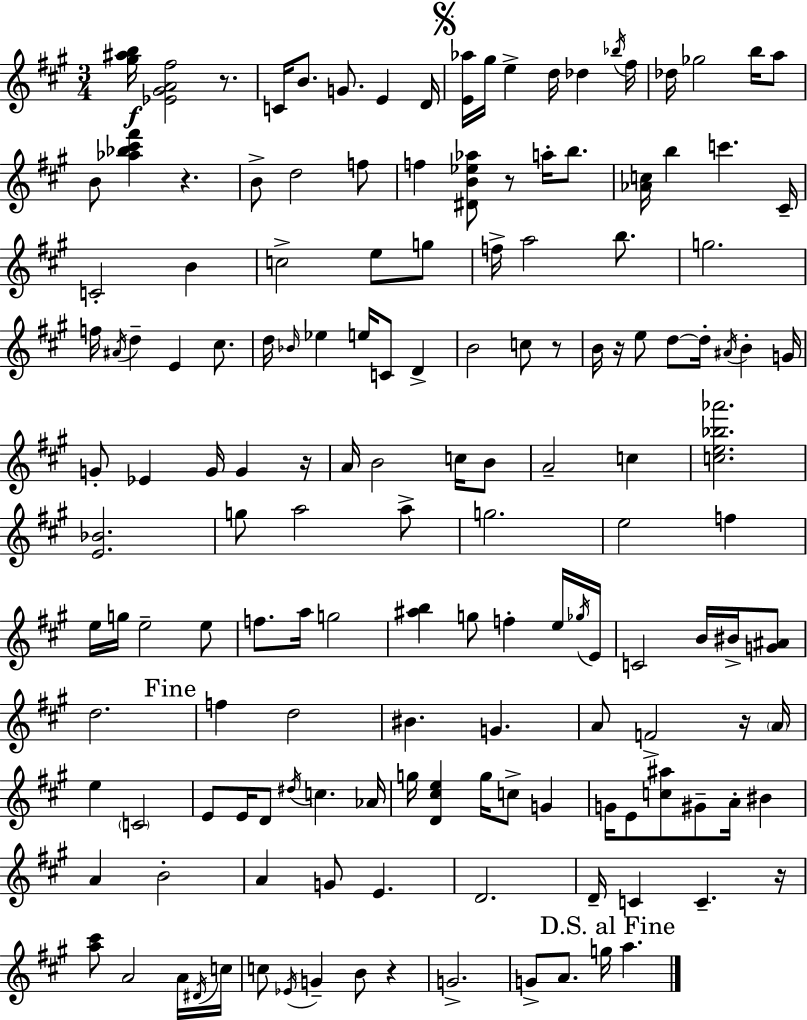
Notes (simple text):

[G#5,A#5,B5]/s [Eb4,G#4,A4,F#5]/h R/e. C4/s B4/e. G4/e. E4/q D4/s [E4,Ab5]/s G#5/s E5/q D5/s Db5/q {Bb5/s} F#5/s Db5/s Gb5/h B5/s A5/e B4/e [Ab5,Bb5,C#6,F#6]/q R/q. B4/e D5/h F5/e F5/q [D#4,B4,Eb5,Ab5]/e R/e A5/s B5/e. [Ab4,C5]/s B5/q C6/q. C#4/s C4/h B4/q C5/h E5/e G5/e F5/s A5/h B5/e. G5/h. F5/s {A#4/s} D5/q E4/q C#5/e. D5/s {Bb4/s} Eb5/q E5/s C4/e D4/q B4/h C5/e R/e B4/s R/s E5/e D5/e D5/s {A#4/s} B4/q G4/s G4/e Eb4/q G4/s G4/q R/s A4/s B4/h C5/s B4/e A4/h C5/q [C5,E5,Bb5,Ab6]/h. [E4,Bb4]/h. G5/e A5/h A5/e G5/h. E5/h F5/q E5/s G5/s E5/h E5/e F5/e. A5/s G5/h [A#5,B5]/q G5/e F5/q E5/s {Gb5/s} E4/s C4/h B4/s B#4/s [G4,A#4]/e D5/h. F5/q D5/h B#4/q. G4/q. A4/e F4/h R/s A4/s E5/q C4/h E4/e E4/s D4/e {D#5/s} C5/q. Ab4/s G5/s [D4,C#5,E5]/q G5/s C5/e G4/q G4/s E4/e [C5,A#5]/e G#4/e A4/s B#4/q A4/q B4/h A4/q G4/e E4/q. D4/h. D4/s C4/q C4/q. R/s [A5,C#6]/e A4/h A4/s {D#4/s} C5/s C5/e {Eb4/s} G4/q B4/e R/q G4/h. G4/e A4/e. G5/s A5/q.